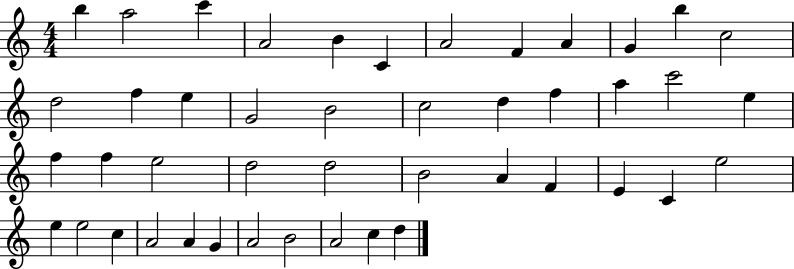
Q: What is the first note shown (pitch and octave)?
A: B5